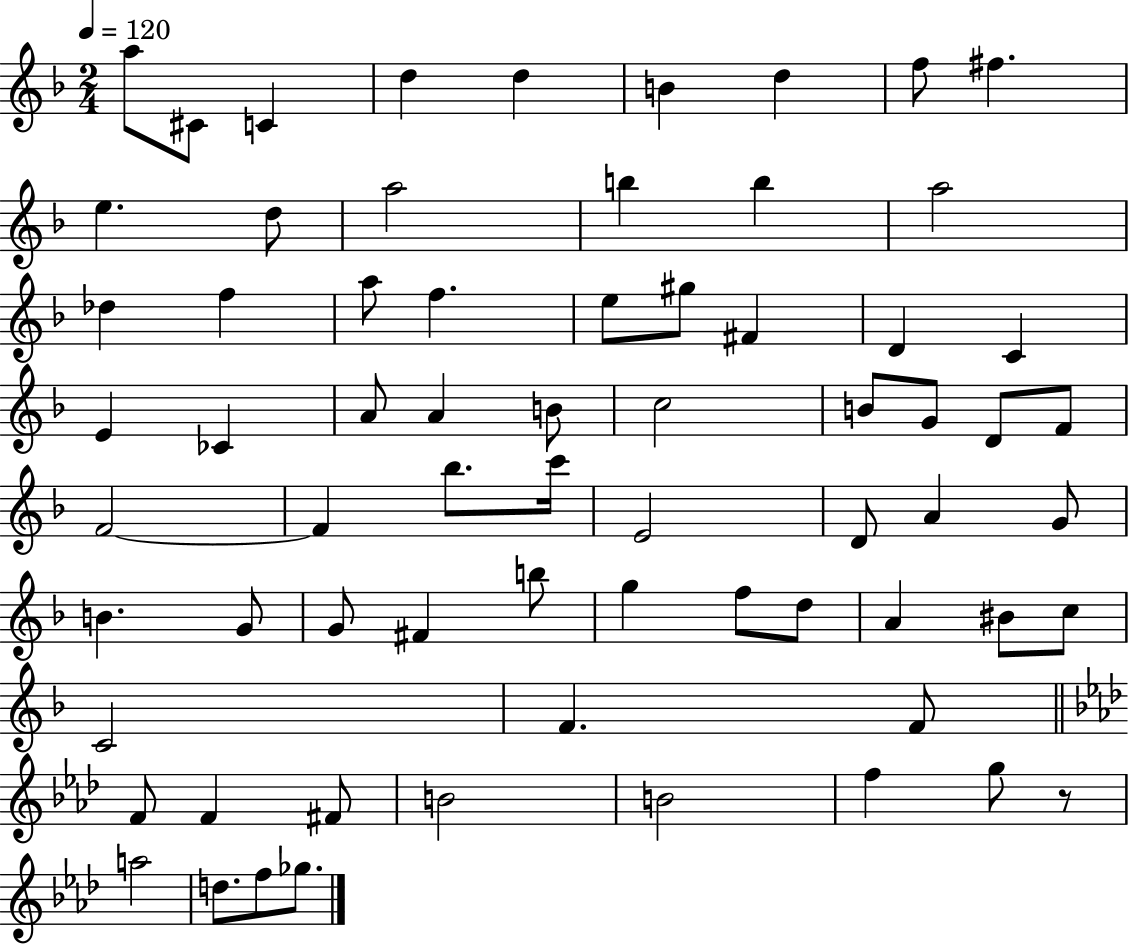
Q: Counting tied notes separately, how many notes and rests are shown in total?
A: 68